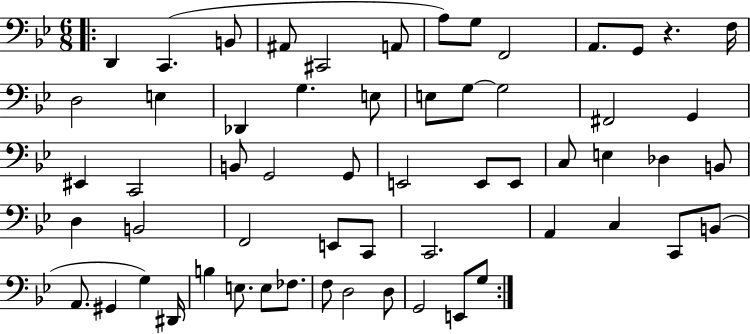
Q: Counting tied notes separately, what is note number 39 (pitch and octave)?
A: C2